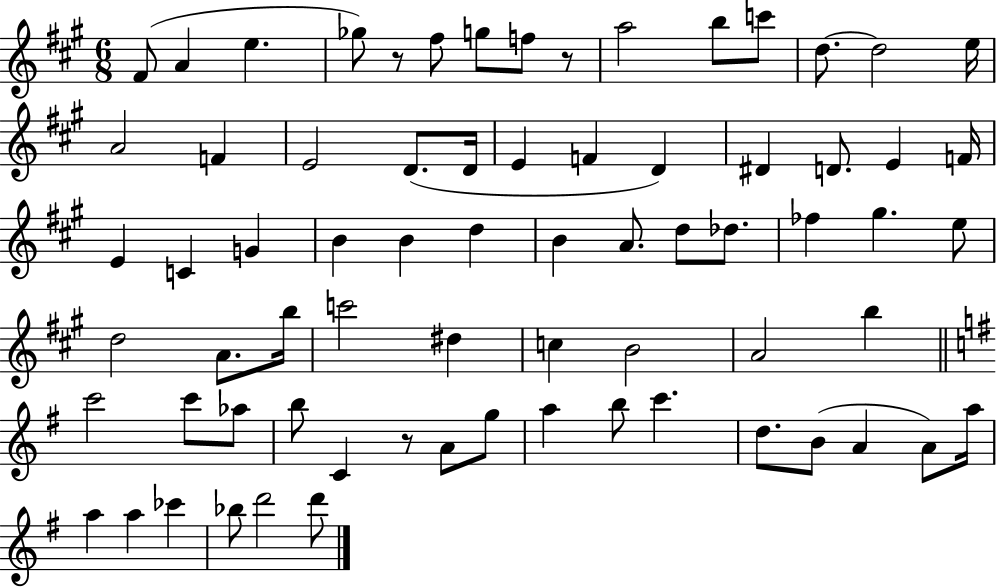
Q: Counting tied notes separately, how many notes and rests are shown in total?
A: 71